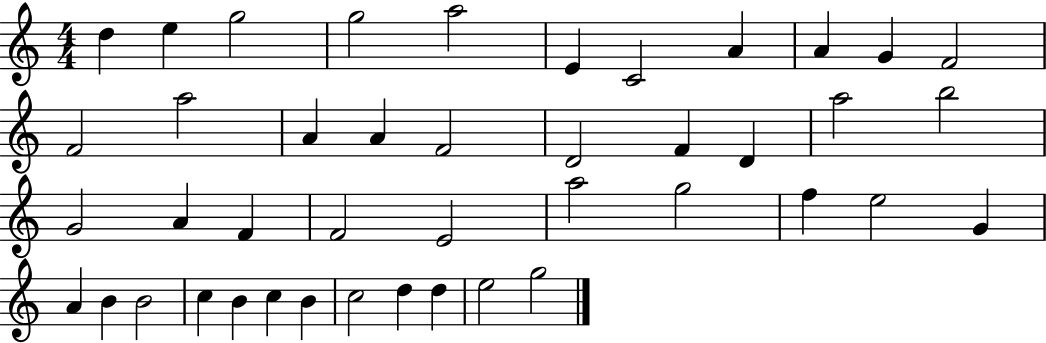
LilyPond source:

{
  \clef treble
  \numericTimeSignature
  \time 4/4
  \key c \major
  d''4 e''4 g''2 | g''2 a''2 | e'4 c'2 a'4 | a'4 g'4 f'2 | \break f'2 a''2 | a'4 a'4 f'2 | d'2 f'4 d'4 | a''2 b''2 | \break g'2 a'4 f'4 | f'2 e'2 | a''2 g''2 | f''4 e''2 g'4 | \break a'4 b'4 b'2 | c''4 b'4 c''4 b'4 | c''2 d''4 d''4 | e''2 g''2 | \break \bar "|."
}